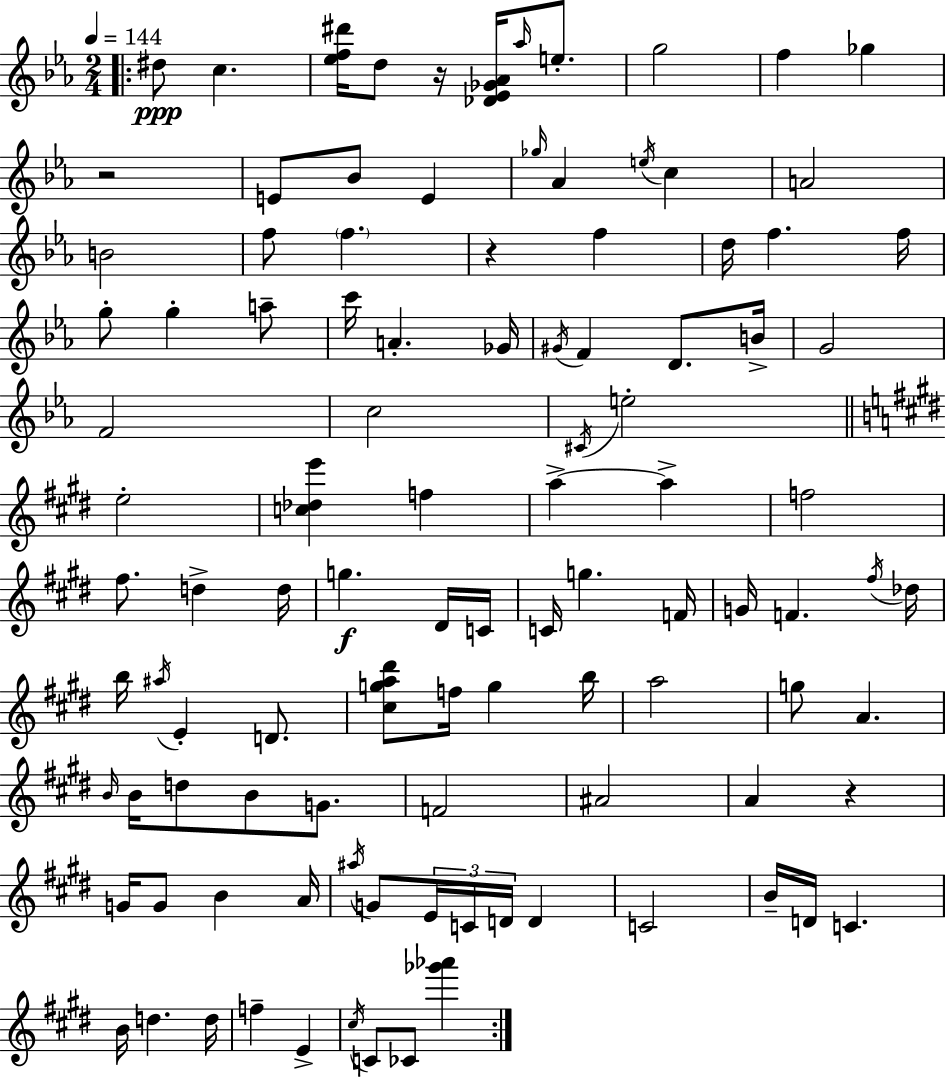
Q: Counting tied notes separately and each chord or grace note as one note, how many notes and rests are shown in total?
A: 105